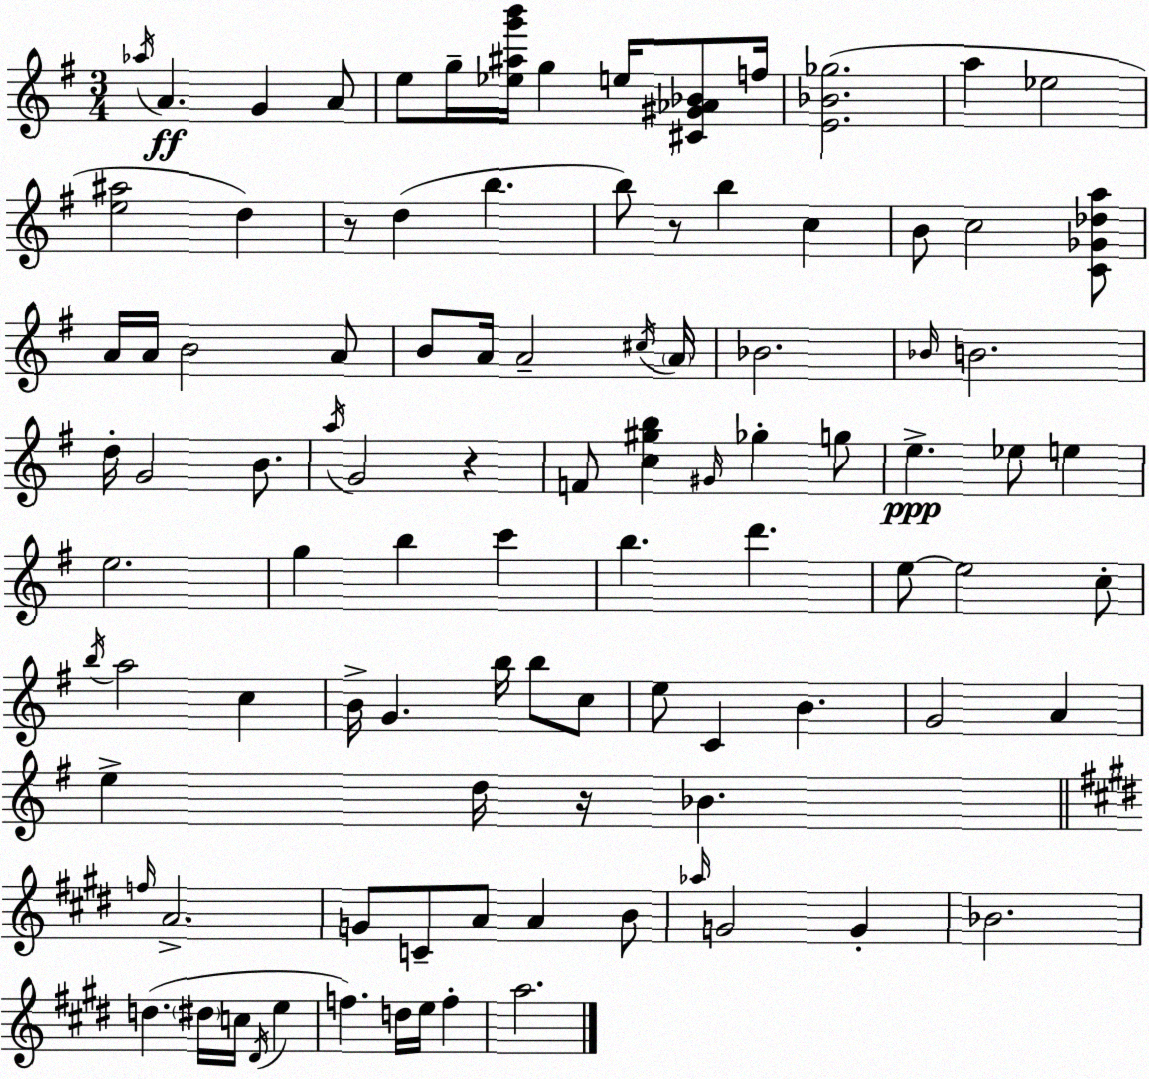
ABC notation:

X:1
T:
M:3/4
L:1/8
K:G
{/_a/2} !ff!=A3 G2 =A | e !tenuto!g/2 [_e^ag'b']/2 g2 =e/2 [^C^G_A_B] =f/2 | ([E_B_g]6 | a2 _e4 |
[e^a]4 d2) | z (d2 b3 | b) z b2 c2 | B c4 [C_G_da] |
A/2 A/2 B4 A | B A/2 !tenuto!A4 {/^c/2} A/2 | _B6 | {_B/2} =B6 |
.d/2 G4 B3/2 | {/a/2} G4 z2 | =F [c^gb]2 {^G/2} ._g2 =g | !ppp!!accent!e3 _e =e2 |
e6 | g2 b2 c'2 | b3 d'3 | e- e4 .c |
{/b/2} a4 c2 | !accent!B/2 G3 b/2 b c | e C2 B3 | G4 A2 |
!accent!e2 d/2 z/2 _B3 ||
K:E
{=f/2} !accent!A6 | =G !tenuto!=C A A2 B | {_a/2} =G4 .=G2 | _B6 |
(=d3 ^d/2 =c/2 {/^D/2} e2 | =f3) =d/2 e/2 .=f2 | a6 |]